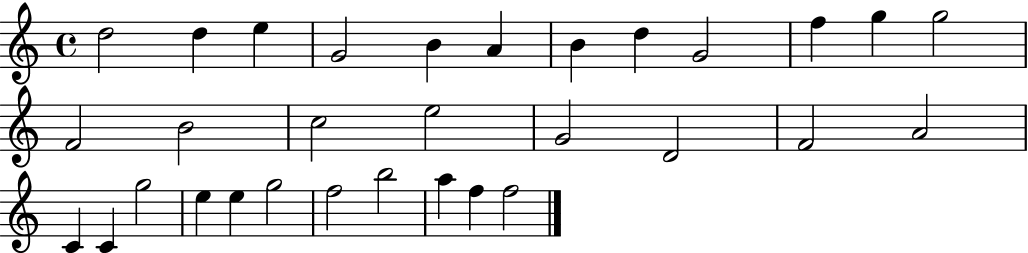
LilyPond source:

{
  \clef treble
  \time 4/4
  \defaultTimeSignature
  \key c \major
  d''2 d''4 e''4 | g'2 b'4 a'4 | b'4 d''4 g'2 | f''4 g''4 g''2 | \break f'2 b'2 | c''2 e''2 | g'2 d'2 | f'2 a'2 | \break c'4 c'4 g''2 | e''4 e''4 g''2 | f''2 b''2 | a''4 f''4 f''2 | \break \bar "|."
}